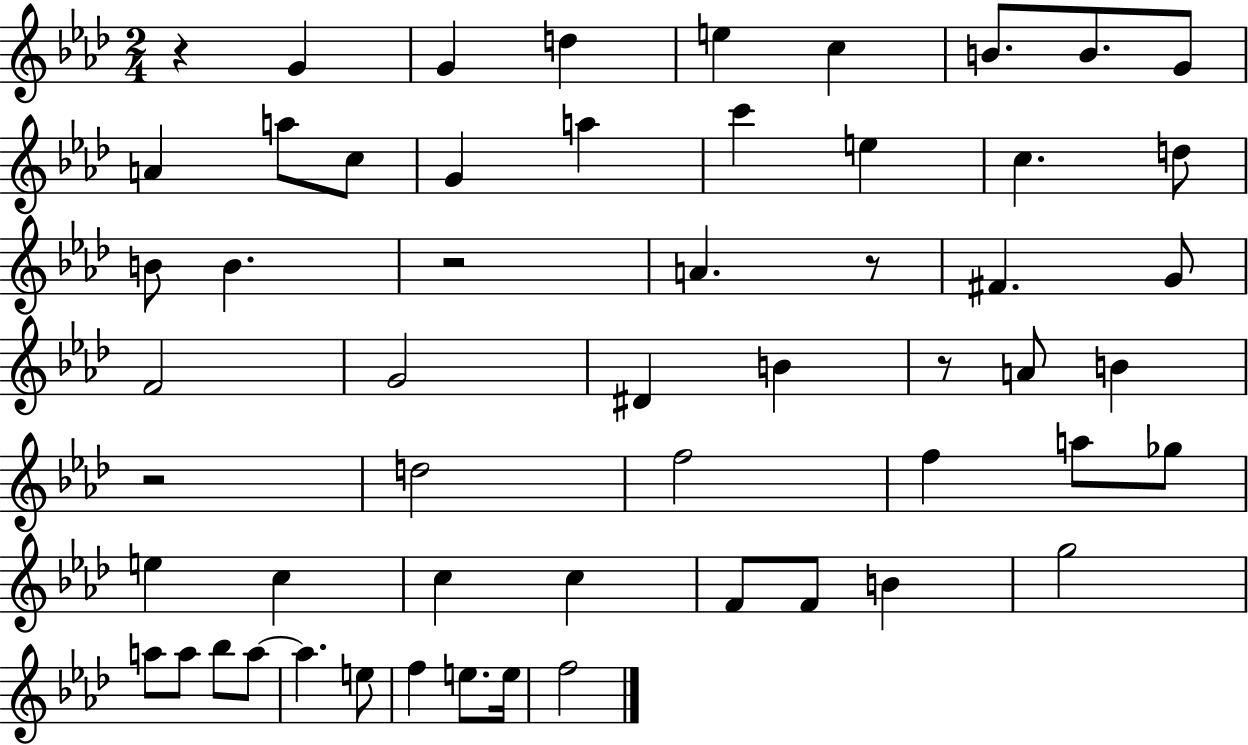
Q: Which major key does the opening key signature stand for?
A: Ab major